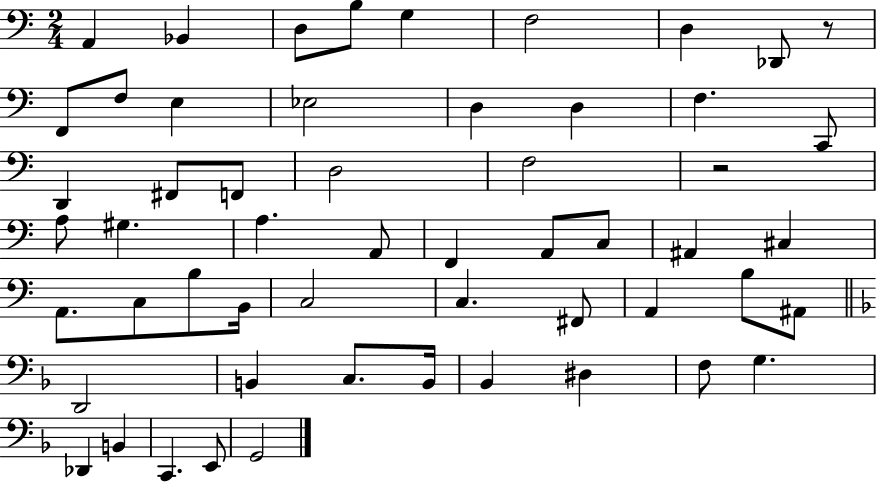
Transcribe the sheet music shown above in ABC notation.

X:1
T:
M:2/4
L:1/8
K:C clef=bass
A,,2 _B,,2 | D, B, G,2 | F,4 | D,2 _D,, z |
F,, F, E,2 | _E,4 | D,2 D,2 | F,3 C,, |
D,,2 ^F,, =F,, | D,4 | F,4 | z4 |
A, ^G,3 | A,3 A,, | F,,2 A,, C, | ^A,,2 ^C,2 |
A,,3/2 C, B, B,,/2 | C,4 | C,3 ^F,, | A,,2 B, ^A,, ||
K:F clef=bass
D,,4 | =B,,2 C,3/2 =B,,/2 | B,,2 ^D,2 | F, G,3 |
_D,,2 =B,,2 | C,,3 E,, | G,,4 |]